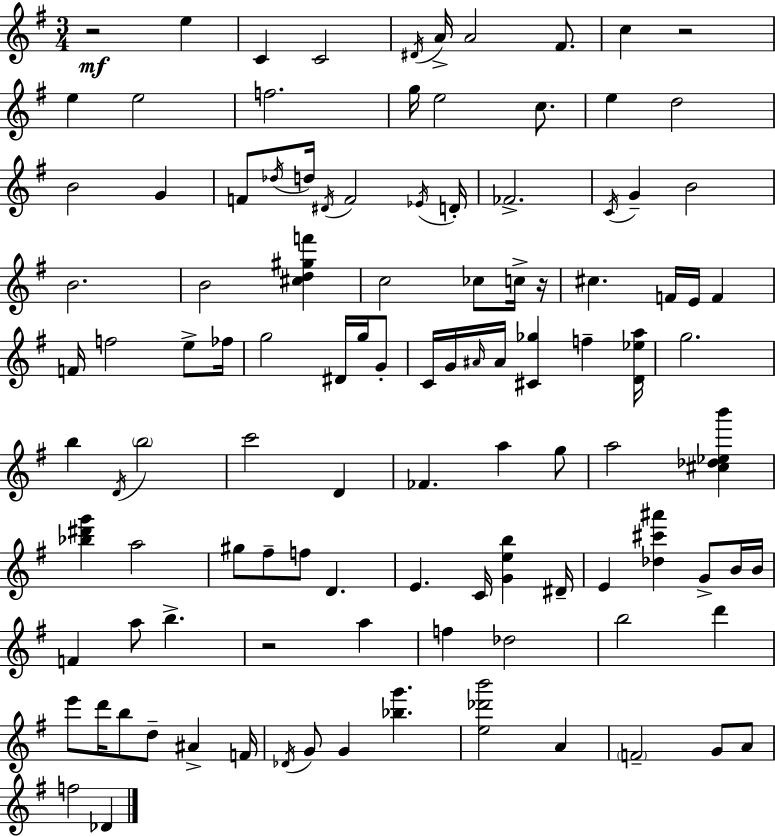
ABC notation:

X:1
T:
M:3/4
L:1/8
K:Em
!mf!z4 e2 | C2 C4 | {/^D/2} !accent!A/2 A4 F3/2 | c2 z4 |
e2 e4 | =f6 | g/2 e4 c3/2 | e2 d4 |
B4 G2 | =F {/_d/2} =d/2 {/^D/2} =F4 {/_E/2} .=D/2 | !accent!_F6 | {/C/2} !tenuto!G2 B4 |
B6 | B4 [^cd^g=f']2 | c4 _c !accent!=c/2 z/2 | ^c3 =F/2 E/2 =F2 |
=F/2 =f4 !accent!e _f/2 | g4 ^D/2 g/2 .G | C/2 G/2 {^A/2} ^A/2 [^C_g]2 !tenuto!=f2 [D_e=a]/2 | g6 |
b2 {/D/2} b4 | c'4 D2 | _F3 a2 g | a4 [^c_d_eb']2 |
[_b^d'g']2 a4 | ^g !tenuto!f =f D3 | E3 C/2 [Geb]2 !tenuto!^D/2 | E2 [_d^c'^a']2 !accent!G B/2 B/2 |
=F2 a !accent!b3 | z4 a2 | =f2 _d4 | b4 d'2 |
e' d'/2 b !tenuto!d !accent!^A2 =F/2 | {/_D/2} G G2 [_bg']3 | [e_d'b']4 A2 | !tenuto!=F4 G A |
=f4 _D2 |]